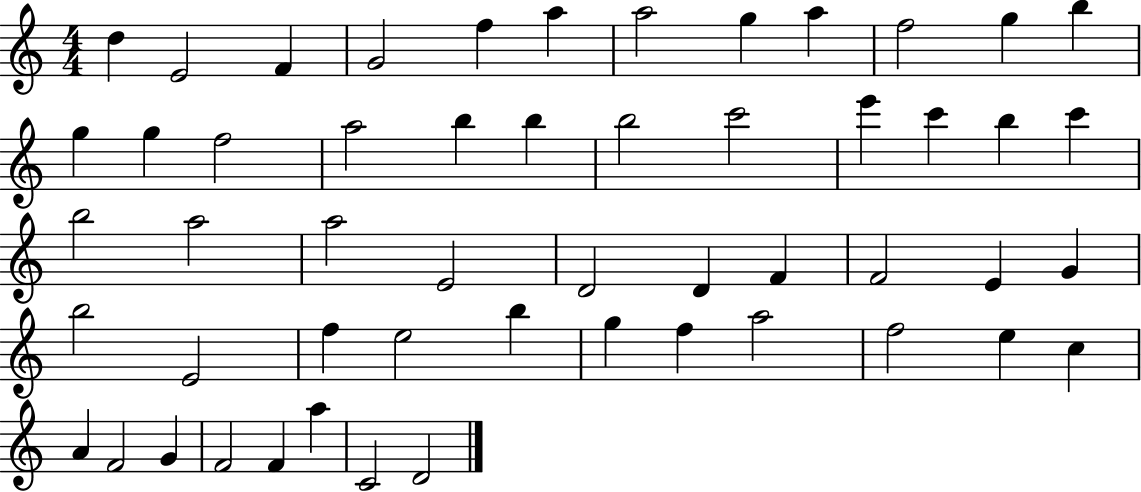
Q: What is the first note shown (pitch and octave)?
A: D5